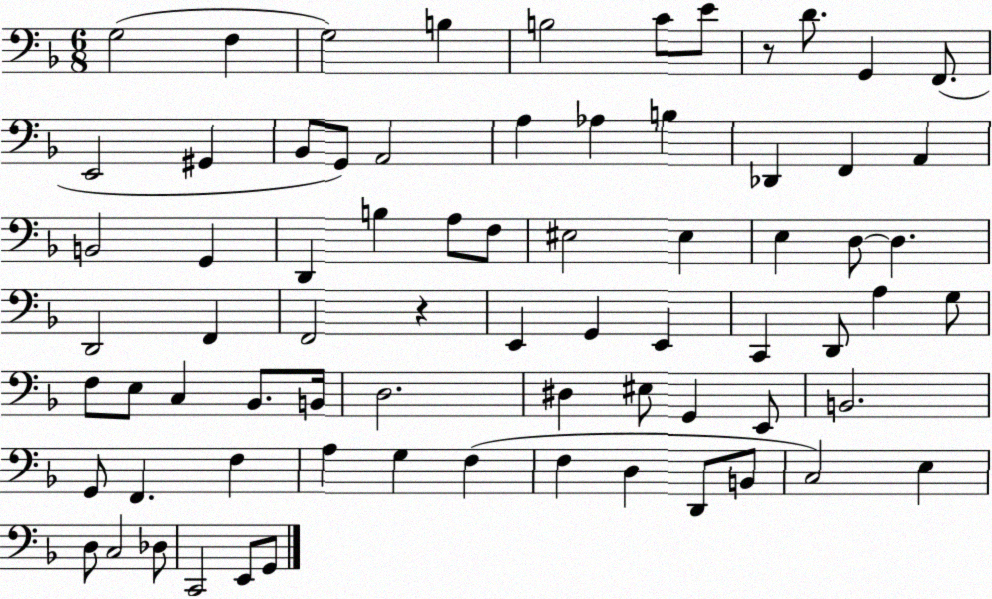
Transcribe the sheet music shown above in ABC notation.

X:1
T:
M:6/8
L:1/8
K:F clef=bass
(G,4 F,2 | G,4) =B,2 | =B,4 C E | z D3/2 G,,2 (F,,3/2 |
E,,4 ^G,,2 | B,, G,,) A,,4 | A,2 _A,2 =B,2 | _D,,2 F,,2 A,,2 |
=B,,4 G,,2 | D,,2 =B,2 A, F, | ^E,4 ^E,2 | E,2 D,- D,3 |
D,,4 F,,2 | F,,4 z2 | E,,2 G,,2 E,,2 | C,,2 D,, A,2 G, |
F, E, C,2 B,,3/2 =B,,/2 | D,6 | ^D,2 ^E, G,,2 =E,, | =B,,6 |
G,, F,,3 F,2 | A,2 G,2 (F,2 | F,2 D,2 D,, =B,, | C,4) E,2 |
D, C,4 _D, | C,,4 E,, G,, |]